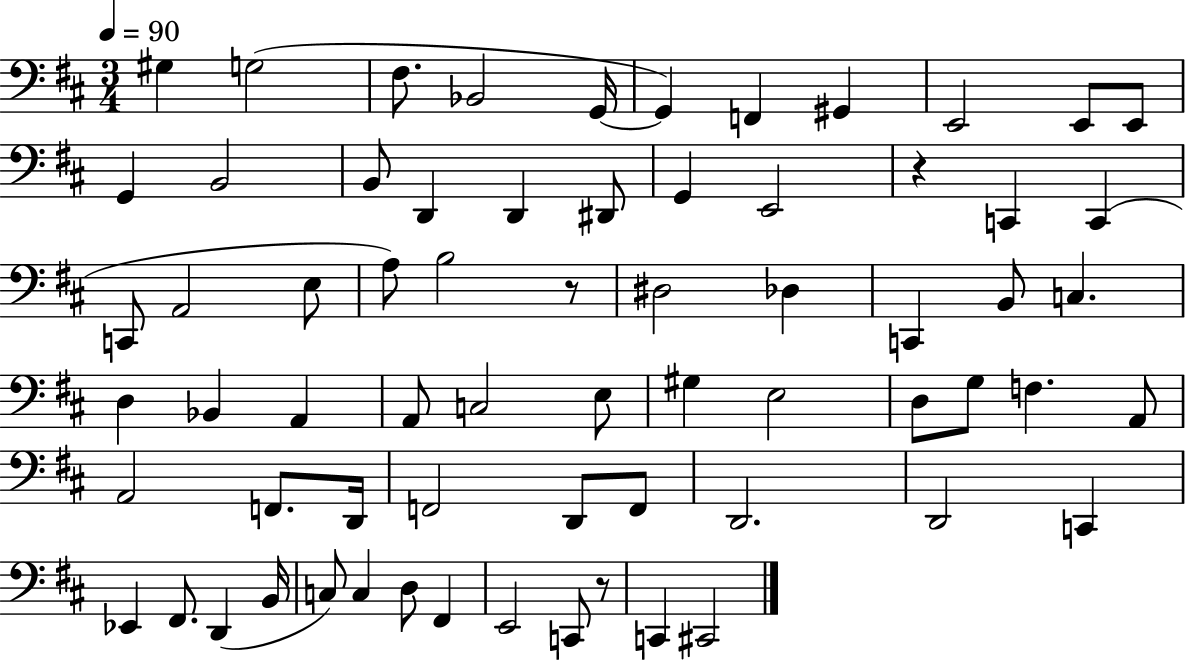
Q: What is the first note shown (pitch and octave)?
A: G#3